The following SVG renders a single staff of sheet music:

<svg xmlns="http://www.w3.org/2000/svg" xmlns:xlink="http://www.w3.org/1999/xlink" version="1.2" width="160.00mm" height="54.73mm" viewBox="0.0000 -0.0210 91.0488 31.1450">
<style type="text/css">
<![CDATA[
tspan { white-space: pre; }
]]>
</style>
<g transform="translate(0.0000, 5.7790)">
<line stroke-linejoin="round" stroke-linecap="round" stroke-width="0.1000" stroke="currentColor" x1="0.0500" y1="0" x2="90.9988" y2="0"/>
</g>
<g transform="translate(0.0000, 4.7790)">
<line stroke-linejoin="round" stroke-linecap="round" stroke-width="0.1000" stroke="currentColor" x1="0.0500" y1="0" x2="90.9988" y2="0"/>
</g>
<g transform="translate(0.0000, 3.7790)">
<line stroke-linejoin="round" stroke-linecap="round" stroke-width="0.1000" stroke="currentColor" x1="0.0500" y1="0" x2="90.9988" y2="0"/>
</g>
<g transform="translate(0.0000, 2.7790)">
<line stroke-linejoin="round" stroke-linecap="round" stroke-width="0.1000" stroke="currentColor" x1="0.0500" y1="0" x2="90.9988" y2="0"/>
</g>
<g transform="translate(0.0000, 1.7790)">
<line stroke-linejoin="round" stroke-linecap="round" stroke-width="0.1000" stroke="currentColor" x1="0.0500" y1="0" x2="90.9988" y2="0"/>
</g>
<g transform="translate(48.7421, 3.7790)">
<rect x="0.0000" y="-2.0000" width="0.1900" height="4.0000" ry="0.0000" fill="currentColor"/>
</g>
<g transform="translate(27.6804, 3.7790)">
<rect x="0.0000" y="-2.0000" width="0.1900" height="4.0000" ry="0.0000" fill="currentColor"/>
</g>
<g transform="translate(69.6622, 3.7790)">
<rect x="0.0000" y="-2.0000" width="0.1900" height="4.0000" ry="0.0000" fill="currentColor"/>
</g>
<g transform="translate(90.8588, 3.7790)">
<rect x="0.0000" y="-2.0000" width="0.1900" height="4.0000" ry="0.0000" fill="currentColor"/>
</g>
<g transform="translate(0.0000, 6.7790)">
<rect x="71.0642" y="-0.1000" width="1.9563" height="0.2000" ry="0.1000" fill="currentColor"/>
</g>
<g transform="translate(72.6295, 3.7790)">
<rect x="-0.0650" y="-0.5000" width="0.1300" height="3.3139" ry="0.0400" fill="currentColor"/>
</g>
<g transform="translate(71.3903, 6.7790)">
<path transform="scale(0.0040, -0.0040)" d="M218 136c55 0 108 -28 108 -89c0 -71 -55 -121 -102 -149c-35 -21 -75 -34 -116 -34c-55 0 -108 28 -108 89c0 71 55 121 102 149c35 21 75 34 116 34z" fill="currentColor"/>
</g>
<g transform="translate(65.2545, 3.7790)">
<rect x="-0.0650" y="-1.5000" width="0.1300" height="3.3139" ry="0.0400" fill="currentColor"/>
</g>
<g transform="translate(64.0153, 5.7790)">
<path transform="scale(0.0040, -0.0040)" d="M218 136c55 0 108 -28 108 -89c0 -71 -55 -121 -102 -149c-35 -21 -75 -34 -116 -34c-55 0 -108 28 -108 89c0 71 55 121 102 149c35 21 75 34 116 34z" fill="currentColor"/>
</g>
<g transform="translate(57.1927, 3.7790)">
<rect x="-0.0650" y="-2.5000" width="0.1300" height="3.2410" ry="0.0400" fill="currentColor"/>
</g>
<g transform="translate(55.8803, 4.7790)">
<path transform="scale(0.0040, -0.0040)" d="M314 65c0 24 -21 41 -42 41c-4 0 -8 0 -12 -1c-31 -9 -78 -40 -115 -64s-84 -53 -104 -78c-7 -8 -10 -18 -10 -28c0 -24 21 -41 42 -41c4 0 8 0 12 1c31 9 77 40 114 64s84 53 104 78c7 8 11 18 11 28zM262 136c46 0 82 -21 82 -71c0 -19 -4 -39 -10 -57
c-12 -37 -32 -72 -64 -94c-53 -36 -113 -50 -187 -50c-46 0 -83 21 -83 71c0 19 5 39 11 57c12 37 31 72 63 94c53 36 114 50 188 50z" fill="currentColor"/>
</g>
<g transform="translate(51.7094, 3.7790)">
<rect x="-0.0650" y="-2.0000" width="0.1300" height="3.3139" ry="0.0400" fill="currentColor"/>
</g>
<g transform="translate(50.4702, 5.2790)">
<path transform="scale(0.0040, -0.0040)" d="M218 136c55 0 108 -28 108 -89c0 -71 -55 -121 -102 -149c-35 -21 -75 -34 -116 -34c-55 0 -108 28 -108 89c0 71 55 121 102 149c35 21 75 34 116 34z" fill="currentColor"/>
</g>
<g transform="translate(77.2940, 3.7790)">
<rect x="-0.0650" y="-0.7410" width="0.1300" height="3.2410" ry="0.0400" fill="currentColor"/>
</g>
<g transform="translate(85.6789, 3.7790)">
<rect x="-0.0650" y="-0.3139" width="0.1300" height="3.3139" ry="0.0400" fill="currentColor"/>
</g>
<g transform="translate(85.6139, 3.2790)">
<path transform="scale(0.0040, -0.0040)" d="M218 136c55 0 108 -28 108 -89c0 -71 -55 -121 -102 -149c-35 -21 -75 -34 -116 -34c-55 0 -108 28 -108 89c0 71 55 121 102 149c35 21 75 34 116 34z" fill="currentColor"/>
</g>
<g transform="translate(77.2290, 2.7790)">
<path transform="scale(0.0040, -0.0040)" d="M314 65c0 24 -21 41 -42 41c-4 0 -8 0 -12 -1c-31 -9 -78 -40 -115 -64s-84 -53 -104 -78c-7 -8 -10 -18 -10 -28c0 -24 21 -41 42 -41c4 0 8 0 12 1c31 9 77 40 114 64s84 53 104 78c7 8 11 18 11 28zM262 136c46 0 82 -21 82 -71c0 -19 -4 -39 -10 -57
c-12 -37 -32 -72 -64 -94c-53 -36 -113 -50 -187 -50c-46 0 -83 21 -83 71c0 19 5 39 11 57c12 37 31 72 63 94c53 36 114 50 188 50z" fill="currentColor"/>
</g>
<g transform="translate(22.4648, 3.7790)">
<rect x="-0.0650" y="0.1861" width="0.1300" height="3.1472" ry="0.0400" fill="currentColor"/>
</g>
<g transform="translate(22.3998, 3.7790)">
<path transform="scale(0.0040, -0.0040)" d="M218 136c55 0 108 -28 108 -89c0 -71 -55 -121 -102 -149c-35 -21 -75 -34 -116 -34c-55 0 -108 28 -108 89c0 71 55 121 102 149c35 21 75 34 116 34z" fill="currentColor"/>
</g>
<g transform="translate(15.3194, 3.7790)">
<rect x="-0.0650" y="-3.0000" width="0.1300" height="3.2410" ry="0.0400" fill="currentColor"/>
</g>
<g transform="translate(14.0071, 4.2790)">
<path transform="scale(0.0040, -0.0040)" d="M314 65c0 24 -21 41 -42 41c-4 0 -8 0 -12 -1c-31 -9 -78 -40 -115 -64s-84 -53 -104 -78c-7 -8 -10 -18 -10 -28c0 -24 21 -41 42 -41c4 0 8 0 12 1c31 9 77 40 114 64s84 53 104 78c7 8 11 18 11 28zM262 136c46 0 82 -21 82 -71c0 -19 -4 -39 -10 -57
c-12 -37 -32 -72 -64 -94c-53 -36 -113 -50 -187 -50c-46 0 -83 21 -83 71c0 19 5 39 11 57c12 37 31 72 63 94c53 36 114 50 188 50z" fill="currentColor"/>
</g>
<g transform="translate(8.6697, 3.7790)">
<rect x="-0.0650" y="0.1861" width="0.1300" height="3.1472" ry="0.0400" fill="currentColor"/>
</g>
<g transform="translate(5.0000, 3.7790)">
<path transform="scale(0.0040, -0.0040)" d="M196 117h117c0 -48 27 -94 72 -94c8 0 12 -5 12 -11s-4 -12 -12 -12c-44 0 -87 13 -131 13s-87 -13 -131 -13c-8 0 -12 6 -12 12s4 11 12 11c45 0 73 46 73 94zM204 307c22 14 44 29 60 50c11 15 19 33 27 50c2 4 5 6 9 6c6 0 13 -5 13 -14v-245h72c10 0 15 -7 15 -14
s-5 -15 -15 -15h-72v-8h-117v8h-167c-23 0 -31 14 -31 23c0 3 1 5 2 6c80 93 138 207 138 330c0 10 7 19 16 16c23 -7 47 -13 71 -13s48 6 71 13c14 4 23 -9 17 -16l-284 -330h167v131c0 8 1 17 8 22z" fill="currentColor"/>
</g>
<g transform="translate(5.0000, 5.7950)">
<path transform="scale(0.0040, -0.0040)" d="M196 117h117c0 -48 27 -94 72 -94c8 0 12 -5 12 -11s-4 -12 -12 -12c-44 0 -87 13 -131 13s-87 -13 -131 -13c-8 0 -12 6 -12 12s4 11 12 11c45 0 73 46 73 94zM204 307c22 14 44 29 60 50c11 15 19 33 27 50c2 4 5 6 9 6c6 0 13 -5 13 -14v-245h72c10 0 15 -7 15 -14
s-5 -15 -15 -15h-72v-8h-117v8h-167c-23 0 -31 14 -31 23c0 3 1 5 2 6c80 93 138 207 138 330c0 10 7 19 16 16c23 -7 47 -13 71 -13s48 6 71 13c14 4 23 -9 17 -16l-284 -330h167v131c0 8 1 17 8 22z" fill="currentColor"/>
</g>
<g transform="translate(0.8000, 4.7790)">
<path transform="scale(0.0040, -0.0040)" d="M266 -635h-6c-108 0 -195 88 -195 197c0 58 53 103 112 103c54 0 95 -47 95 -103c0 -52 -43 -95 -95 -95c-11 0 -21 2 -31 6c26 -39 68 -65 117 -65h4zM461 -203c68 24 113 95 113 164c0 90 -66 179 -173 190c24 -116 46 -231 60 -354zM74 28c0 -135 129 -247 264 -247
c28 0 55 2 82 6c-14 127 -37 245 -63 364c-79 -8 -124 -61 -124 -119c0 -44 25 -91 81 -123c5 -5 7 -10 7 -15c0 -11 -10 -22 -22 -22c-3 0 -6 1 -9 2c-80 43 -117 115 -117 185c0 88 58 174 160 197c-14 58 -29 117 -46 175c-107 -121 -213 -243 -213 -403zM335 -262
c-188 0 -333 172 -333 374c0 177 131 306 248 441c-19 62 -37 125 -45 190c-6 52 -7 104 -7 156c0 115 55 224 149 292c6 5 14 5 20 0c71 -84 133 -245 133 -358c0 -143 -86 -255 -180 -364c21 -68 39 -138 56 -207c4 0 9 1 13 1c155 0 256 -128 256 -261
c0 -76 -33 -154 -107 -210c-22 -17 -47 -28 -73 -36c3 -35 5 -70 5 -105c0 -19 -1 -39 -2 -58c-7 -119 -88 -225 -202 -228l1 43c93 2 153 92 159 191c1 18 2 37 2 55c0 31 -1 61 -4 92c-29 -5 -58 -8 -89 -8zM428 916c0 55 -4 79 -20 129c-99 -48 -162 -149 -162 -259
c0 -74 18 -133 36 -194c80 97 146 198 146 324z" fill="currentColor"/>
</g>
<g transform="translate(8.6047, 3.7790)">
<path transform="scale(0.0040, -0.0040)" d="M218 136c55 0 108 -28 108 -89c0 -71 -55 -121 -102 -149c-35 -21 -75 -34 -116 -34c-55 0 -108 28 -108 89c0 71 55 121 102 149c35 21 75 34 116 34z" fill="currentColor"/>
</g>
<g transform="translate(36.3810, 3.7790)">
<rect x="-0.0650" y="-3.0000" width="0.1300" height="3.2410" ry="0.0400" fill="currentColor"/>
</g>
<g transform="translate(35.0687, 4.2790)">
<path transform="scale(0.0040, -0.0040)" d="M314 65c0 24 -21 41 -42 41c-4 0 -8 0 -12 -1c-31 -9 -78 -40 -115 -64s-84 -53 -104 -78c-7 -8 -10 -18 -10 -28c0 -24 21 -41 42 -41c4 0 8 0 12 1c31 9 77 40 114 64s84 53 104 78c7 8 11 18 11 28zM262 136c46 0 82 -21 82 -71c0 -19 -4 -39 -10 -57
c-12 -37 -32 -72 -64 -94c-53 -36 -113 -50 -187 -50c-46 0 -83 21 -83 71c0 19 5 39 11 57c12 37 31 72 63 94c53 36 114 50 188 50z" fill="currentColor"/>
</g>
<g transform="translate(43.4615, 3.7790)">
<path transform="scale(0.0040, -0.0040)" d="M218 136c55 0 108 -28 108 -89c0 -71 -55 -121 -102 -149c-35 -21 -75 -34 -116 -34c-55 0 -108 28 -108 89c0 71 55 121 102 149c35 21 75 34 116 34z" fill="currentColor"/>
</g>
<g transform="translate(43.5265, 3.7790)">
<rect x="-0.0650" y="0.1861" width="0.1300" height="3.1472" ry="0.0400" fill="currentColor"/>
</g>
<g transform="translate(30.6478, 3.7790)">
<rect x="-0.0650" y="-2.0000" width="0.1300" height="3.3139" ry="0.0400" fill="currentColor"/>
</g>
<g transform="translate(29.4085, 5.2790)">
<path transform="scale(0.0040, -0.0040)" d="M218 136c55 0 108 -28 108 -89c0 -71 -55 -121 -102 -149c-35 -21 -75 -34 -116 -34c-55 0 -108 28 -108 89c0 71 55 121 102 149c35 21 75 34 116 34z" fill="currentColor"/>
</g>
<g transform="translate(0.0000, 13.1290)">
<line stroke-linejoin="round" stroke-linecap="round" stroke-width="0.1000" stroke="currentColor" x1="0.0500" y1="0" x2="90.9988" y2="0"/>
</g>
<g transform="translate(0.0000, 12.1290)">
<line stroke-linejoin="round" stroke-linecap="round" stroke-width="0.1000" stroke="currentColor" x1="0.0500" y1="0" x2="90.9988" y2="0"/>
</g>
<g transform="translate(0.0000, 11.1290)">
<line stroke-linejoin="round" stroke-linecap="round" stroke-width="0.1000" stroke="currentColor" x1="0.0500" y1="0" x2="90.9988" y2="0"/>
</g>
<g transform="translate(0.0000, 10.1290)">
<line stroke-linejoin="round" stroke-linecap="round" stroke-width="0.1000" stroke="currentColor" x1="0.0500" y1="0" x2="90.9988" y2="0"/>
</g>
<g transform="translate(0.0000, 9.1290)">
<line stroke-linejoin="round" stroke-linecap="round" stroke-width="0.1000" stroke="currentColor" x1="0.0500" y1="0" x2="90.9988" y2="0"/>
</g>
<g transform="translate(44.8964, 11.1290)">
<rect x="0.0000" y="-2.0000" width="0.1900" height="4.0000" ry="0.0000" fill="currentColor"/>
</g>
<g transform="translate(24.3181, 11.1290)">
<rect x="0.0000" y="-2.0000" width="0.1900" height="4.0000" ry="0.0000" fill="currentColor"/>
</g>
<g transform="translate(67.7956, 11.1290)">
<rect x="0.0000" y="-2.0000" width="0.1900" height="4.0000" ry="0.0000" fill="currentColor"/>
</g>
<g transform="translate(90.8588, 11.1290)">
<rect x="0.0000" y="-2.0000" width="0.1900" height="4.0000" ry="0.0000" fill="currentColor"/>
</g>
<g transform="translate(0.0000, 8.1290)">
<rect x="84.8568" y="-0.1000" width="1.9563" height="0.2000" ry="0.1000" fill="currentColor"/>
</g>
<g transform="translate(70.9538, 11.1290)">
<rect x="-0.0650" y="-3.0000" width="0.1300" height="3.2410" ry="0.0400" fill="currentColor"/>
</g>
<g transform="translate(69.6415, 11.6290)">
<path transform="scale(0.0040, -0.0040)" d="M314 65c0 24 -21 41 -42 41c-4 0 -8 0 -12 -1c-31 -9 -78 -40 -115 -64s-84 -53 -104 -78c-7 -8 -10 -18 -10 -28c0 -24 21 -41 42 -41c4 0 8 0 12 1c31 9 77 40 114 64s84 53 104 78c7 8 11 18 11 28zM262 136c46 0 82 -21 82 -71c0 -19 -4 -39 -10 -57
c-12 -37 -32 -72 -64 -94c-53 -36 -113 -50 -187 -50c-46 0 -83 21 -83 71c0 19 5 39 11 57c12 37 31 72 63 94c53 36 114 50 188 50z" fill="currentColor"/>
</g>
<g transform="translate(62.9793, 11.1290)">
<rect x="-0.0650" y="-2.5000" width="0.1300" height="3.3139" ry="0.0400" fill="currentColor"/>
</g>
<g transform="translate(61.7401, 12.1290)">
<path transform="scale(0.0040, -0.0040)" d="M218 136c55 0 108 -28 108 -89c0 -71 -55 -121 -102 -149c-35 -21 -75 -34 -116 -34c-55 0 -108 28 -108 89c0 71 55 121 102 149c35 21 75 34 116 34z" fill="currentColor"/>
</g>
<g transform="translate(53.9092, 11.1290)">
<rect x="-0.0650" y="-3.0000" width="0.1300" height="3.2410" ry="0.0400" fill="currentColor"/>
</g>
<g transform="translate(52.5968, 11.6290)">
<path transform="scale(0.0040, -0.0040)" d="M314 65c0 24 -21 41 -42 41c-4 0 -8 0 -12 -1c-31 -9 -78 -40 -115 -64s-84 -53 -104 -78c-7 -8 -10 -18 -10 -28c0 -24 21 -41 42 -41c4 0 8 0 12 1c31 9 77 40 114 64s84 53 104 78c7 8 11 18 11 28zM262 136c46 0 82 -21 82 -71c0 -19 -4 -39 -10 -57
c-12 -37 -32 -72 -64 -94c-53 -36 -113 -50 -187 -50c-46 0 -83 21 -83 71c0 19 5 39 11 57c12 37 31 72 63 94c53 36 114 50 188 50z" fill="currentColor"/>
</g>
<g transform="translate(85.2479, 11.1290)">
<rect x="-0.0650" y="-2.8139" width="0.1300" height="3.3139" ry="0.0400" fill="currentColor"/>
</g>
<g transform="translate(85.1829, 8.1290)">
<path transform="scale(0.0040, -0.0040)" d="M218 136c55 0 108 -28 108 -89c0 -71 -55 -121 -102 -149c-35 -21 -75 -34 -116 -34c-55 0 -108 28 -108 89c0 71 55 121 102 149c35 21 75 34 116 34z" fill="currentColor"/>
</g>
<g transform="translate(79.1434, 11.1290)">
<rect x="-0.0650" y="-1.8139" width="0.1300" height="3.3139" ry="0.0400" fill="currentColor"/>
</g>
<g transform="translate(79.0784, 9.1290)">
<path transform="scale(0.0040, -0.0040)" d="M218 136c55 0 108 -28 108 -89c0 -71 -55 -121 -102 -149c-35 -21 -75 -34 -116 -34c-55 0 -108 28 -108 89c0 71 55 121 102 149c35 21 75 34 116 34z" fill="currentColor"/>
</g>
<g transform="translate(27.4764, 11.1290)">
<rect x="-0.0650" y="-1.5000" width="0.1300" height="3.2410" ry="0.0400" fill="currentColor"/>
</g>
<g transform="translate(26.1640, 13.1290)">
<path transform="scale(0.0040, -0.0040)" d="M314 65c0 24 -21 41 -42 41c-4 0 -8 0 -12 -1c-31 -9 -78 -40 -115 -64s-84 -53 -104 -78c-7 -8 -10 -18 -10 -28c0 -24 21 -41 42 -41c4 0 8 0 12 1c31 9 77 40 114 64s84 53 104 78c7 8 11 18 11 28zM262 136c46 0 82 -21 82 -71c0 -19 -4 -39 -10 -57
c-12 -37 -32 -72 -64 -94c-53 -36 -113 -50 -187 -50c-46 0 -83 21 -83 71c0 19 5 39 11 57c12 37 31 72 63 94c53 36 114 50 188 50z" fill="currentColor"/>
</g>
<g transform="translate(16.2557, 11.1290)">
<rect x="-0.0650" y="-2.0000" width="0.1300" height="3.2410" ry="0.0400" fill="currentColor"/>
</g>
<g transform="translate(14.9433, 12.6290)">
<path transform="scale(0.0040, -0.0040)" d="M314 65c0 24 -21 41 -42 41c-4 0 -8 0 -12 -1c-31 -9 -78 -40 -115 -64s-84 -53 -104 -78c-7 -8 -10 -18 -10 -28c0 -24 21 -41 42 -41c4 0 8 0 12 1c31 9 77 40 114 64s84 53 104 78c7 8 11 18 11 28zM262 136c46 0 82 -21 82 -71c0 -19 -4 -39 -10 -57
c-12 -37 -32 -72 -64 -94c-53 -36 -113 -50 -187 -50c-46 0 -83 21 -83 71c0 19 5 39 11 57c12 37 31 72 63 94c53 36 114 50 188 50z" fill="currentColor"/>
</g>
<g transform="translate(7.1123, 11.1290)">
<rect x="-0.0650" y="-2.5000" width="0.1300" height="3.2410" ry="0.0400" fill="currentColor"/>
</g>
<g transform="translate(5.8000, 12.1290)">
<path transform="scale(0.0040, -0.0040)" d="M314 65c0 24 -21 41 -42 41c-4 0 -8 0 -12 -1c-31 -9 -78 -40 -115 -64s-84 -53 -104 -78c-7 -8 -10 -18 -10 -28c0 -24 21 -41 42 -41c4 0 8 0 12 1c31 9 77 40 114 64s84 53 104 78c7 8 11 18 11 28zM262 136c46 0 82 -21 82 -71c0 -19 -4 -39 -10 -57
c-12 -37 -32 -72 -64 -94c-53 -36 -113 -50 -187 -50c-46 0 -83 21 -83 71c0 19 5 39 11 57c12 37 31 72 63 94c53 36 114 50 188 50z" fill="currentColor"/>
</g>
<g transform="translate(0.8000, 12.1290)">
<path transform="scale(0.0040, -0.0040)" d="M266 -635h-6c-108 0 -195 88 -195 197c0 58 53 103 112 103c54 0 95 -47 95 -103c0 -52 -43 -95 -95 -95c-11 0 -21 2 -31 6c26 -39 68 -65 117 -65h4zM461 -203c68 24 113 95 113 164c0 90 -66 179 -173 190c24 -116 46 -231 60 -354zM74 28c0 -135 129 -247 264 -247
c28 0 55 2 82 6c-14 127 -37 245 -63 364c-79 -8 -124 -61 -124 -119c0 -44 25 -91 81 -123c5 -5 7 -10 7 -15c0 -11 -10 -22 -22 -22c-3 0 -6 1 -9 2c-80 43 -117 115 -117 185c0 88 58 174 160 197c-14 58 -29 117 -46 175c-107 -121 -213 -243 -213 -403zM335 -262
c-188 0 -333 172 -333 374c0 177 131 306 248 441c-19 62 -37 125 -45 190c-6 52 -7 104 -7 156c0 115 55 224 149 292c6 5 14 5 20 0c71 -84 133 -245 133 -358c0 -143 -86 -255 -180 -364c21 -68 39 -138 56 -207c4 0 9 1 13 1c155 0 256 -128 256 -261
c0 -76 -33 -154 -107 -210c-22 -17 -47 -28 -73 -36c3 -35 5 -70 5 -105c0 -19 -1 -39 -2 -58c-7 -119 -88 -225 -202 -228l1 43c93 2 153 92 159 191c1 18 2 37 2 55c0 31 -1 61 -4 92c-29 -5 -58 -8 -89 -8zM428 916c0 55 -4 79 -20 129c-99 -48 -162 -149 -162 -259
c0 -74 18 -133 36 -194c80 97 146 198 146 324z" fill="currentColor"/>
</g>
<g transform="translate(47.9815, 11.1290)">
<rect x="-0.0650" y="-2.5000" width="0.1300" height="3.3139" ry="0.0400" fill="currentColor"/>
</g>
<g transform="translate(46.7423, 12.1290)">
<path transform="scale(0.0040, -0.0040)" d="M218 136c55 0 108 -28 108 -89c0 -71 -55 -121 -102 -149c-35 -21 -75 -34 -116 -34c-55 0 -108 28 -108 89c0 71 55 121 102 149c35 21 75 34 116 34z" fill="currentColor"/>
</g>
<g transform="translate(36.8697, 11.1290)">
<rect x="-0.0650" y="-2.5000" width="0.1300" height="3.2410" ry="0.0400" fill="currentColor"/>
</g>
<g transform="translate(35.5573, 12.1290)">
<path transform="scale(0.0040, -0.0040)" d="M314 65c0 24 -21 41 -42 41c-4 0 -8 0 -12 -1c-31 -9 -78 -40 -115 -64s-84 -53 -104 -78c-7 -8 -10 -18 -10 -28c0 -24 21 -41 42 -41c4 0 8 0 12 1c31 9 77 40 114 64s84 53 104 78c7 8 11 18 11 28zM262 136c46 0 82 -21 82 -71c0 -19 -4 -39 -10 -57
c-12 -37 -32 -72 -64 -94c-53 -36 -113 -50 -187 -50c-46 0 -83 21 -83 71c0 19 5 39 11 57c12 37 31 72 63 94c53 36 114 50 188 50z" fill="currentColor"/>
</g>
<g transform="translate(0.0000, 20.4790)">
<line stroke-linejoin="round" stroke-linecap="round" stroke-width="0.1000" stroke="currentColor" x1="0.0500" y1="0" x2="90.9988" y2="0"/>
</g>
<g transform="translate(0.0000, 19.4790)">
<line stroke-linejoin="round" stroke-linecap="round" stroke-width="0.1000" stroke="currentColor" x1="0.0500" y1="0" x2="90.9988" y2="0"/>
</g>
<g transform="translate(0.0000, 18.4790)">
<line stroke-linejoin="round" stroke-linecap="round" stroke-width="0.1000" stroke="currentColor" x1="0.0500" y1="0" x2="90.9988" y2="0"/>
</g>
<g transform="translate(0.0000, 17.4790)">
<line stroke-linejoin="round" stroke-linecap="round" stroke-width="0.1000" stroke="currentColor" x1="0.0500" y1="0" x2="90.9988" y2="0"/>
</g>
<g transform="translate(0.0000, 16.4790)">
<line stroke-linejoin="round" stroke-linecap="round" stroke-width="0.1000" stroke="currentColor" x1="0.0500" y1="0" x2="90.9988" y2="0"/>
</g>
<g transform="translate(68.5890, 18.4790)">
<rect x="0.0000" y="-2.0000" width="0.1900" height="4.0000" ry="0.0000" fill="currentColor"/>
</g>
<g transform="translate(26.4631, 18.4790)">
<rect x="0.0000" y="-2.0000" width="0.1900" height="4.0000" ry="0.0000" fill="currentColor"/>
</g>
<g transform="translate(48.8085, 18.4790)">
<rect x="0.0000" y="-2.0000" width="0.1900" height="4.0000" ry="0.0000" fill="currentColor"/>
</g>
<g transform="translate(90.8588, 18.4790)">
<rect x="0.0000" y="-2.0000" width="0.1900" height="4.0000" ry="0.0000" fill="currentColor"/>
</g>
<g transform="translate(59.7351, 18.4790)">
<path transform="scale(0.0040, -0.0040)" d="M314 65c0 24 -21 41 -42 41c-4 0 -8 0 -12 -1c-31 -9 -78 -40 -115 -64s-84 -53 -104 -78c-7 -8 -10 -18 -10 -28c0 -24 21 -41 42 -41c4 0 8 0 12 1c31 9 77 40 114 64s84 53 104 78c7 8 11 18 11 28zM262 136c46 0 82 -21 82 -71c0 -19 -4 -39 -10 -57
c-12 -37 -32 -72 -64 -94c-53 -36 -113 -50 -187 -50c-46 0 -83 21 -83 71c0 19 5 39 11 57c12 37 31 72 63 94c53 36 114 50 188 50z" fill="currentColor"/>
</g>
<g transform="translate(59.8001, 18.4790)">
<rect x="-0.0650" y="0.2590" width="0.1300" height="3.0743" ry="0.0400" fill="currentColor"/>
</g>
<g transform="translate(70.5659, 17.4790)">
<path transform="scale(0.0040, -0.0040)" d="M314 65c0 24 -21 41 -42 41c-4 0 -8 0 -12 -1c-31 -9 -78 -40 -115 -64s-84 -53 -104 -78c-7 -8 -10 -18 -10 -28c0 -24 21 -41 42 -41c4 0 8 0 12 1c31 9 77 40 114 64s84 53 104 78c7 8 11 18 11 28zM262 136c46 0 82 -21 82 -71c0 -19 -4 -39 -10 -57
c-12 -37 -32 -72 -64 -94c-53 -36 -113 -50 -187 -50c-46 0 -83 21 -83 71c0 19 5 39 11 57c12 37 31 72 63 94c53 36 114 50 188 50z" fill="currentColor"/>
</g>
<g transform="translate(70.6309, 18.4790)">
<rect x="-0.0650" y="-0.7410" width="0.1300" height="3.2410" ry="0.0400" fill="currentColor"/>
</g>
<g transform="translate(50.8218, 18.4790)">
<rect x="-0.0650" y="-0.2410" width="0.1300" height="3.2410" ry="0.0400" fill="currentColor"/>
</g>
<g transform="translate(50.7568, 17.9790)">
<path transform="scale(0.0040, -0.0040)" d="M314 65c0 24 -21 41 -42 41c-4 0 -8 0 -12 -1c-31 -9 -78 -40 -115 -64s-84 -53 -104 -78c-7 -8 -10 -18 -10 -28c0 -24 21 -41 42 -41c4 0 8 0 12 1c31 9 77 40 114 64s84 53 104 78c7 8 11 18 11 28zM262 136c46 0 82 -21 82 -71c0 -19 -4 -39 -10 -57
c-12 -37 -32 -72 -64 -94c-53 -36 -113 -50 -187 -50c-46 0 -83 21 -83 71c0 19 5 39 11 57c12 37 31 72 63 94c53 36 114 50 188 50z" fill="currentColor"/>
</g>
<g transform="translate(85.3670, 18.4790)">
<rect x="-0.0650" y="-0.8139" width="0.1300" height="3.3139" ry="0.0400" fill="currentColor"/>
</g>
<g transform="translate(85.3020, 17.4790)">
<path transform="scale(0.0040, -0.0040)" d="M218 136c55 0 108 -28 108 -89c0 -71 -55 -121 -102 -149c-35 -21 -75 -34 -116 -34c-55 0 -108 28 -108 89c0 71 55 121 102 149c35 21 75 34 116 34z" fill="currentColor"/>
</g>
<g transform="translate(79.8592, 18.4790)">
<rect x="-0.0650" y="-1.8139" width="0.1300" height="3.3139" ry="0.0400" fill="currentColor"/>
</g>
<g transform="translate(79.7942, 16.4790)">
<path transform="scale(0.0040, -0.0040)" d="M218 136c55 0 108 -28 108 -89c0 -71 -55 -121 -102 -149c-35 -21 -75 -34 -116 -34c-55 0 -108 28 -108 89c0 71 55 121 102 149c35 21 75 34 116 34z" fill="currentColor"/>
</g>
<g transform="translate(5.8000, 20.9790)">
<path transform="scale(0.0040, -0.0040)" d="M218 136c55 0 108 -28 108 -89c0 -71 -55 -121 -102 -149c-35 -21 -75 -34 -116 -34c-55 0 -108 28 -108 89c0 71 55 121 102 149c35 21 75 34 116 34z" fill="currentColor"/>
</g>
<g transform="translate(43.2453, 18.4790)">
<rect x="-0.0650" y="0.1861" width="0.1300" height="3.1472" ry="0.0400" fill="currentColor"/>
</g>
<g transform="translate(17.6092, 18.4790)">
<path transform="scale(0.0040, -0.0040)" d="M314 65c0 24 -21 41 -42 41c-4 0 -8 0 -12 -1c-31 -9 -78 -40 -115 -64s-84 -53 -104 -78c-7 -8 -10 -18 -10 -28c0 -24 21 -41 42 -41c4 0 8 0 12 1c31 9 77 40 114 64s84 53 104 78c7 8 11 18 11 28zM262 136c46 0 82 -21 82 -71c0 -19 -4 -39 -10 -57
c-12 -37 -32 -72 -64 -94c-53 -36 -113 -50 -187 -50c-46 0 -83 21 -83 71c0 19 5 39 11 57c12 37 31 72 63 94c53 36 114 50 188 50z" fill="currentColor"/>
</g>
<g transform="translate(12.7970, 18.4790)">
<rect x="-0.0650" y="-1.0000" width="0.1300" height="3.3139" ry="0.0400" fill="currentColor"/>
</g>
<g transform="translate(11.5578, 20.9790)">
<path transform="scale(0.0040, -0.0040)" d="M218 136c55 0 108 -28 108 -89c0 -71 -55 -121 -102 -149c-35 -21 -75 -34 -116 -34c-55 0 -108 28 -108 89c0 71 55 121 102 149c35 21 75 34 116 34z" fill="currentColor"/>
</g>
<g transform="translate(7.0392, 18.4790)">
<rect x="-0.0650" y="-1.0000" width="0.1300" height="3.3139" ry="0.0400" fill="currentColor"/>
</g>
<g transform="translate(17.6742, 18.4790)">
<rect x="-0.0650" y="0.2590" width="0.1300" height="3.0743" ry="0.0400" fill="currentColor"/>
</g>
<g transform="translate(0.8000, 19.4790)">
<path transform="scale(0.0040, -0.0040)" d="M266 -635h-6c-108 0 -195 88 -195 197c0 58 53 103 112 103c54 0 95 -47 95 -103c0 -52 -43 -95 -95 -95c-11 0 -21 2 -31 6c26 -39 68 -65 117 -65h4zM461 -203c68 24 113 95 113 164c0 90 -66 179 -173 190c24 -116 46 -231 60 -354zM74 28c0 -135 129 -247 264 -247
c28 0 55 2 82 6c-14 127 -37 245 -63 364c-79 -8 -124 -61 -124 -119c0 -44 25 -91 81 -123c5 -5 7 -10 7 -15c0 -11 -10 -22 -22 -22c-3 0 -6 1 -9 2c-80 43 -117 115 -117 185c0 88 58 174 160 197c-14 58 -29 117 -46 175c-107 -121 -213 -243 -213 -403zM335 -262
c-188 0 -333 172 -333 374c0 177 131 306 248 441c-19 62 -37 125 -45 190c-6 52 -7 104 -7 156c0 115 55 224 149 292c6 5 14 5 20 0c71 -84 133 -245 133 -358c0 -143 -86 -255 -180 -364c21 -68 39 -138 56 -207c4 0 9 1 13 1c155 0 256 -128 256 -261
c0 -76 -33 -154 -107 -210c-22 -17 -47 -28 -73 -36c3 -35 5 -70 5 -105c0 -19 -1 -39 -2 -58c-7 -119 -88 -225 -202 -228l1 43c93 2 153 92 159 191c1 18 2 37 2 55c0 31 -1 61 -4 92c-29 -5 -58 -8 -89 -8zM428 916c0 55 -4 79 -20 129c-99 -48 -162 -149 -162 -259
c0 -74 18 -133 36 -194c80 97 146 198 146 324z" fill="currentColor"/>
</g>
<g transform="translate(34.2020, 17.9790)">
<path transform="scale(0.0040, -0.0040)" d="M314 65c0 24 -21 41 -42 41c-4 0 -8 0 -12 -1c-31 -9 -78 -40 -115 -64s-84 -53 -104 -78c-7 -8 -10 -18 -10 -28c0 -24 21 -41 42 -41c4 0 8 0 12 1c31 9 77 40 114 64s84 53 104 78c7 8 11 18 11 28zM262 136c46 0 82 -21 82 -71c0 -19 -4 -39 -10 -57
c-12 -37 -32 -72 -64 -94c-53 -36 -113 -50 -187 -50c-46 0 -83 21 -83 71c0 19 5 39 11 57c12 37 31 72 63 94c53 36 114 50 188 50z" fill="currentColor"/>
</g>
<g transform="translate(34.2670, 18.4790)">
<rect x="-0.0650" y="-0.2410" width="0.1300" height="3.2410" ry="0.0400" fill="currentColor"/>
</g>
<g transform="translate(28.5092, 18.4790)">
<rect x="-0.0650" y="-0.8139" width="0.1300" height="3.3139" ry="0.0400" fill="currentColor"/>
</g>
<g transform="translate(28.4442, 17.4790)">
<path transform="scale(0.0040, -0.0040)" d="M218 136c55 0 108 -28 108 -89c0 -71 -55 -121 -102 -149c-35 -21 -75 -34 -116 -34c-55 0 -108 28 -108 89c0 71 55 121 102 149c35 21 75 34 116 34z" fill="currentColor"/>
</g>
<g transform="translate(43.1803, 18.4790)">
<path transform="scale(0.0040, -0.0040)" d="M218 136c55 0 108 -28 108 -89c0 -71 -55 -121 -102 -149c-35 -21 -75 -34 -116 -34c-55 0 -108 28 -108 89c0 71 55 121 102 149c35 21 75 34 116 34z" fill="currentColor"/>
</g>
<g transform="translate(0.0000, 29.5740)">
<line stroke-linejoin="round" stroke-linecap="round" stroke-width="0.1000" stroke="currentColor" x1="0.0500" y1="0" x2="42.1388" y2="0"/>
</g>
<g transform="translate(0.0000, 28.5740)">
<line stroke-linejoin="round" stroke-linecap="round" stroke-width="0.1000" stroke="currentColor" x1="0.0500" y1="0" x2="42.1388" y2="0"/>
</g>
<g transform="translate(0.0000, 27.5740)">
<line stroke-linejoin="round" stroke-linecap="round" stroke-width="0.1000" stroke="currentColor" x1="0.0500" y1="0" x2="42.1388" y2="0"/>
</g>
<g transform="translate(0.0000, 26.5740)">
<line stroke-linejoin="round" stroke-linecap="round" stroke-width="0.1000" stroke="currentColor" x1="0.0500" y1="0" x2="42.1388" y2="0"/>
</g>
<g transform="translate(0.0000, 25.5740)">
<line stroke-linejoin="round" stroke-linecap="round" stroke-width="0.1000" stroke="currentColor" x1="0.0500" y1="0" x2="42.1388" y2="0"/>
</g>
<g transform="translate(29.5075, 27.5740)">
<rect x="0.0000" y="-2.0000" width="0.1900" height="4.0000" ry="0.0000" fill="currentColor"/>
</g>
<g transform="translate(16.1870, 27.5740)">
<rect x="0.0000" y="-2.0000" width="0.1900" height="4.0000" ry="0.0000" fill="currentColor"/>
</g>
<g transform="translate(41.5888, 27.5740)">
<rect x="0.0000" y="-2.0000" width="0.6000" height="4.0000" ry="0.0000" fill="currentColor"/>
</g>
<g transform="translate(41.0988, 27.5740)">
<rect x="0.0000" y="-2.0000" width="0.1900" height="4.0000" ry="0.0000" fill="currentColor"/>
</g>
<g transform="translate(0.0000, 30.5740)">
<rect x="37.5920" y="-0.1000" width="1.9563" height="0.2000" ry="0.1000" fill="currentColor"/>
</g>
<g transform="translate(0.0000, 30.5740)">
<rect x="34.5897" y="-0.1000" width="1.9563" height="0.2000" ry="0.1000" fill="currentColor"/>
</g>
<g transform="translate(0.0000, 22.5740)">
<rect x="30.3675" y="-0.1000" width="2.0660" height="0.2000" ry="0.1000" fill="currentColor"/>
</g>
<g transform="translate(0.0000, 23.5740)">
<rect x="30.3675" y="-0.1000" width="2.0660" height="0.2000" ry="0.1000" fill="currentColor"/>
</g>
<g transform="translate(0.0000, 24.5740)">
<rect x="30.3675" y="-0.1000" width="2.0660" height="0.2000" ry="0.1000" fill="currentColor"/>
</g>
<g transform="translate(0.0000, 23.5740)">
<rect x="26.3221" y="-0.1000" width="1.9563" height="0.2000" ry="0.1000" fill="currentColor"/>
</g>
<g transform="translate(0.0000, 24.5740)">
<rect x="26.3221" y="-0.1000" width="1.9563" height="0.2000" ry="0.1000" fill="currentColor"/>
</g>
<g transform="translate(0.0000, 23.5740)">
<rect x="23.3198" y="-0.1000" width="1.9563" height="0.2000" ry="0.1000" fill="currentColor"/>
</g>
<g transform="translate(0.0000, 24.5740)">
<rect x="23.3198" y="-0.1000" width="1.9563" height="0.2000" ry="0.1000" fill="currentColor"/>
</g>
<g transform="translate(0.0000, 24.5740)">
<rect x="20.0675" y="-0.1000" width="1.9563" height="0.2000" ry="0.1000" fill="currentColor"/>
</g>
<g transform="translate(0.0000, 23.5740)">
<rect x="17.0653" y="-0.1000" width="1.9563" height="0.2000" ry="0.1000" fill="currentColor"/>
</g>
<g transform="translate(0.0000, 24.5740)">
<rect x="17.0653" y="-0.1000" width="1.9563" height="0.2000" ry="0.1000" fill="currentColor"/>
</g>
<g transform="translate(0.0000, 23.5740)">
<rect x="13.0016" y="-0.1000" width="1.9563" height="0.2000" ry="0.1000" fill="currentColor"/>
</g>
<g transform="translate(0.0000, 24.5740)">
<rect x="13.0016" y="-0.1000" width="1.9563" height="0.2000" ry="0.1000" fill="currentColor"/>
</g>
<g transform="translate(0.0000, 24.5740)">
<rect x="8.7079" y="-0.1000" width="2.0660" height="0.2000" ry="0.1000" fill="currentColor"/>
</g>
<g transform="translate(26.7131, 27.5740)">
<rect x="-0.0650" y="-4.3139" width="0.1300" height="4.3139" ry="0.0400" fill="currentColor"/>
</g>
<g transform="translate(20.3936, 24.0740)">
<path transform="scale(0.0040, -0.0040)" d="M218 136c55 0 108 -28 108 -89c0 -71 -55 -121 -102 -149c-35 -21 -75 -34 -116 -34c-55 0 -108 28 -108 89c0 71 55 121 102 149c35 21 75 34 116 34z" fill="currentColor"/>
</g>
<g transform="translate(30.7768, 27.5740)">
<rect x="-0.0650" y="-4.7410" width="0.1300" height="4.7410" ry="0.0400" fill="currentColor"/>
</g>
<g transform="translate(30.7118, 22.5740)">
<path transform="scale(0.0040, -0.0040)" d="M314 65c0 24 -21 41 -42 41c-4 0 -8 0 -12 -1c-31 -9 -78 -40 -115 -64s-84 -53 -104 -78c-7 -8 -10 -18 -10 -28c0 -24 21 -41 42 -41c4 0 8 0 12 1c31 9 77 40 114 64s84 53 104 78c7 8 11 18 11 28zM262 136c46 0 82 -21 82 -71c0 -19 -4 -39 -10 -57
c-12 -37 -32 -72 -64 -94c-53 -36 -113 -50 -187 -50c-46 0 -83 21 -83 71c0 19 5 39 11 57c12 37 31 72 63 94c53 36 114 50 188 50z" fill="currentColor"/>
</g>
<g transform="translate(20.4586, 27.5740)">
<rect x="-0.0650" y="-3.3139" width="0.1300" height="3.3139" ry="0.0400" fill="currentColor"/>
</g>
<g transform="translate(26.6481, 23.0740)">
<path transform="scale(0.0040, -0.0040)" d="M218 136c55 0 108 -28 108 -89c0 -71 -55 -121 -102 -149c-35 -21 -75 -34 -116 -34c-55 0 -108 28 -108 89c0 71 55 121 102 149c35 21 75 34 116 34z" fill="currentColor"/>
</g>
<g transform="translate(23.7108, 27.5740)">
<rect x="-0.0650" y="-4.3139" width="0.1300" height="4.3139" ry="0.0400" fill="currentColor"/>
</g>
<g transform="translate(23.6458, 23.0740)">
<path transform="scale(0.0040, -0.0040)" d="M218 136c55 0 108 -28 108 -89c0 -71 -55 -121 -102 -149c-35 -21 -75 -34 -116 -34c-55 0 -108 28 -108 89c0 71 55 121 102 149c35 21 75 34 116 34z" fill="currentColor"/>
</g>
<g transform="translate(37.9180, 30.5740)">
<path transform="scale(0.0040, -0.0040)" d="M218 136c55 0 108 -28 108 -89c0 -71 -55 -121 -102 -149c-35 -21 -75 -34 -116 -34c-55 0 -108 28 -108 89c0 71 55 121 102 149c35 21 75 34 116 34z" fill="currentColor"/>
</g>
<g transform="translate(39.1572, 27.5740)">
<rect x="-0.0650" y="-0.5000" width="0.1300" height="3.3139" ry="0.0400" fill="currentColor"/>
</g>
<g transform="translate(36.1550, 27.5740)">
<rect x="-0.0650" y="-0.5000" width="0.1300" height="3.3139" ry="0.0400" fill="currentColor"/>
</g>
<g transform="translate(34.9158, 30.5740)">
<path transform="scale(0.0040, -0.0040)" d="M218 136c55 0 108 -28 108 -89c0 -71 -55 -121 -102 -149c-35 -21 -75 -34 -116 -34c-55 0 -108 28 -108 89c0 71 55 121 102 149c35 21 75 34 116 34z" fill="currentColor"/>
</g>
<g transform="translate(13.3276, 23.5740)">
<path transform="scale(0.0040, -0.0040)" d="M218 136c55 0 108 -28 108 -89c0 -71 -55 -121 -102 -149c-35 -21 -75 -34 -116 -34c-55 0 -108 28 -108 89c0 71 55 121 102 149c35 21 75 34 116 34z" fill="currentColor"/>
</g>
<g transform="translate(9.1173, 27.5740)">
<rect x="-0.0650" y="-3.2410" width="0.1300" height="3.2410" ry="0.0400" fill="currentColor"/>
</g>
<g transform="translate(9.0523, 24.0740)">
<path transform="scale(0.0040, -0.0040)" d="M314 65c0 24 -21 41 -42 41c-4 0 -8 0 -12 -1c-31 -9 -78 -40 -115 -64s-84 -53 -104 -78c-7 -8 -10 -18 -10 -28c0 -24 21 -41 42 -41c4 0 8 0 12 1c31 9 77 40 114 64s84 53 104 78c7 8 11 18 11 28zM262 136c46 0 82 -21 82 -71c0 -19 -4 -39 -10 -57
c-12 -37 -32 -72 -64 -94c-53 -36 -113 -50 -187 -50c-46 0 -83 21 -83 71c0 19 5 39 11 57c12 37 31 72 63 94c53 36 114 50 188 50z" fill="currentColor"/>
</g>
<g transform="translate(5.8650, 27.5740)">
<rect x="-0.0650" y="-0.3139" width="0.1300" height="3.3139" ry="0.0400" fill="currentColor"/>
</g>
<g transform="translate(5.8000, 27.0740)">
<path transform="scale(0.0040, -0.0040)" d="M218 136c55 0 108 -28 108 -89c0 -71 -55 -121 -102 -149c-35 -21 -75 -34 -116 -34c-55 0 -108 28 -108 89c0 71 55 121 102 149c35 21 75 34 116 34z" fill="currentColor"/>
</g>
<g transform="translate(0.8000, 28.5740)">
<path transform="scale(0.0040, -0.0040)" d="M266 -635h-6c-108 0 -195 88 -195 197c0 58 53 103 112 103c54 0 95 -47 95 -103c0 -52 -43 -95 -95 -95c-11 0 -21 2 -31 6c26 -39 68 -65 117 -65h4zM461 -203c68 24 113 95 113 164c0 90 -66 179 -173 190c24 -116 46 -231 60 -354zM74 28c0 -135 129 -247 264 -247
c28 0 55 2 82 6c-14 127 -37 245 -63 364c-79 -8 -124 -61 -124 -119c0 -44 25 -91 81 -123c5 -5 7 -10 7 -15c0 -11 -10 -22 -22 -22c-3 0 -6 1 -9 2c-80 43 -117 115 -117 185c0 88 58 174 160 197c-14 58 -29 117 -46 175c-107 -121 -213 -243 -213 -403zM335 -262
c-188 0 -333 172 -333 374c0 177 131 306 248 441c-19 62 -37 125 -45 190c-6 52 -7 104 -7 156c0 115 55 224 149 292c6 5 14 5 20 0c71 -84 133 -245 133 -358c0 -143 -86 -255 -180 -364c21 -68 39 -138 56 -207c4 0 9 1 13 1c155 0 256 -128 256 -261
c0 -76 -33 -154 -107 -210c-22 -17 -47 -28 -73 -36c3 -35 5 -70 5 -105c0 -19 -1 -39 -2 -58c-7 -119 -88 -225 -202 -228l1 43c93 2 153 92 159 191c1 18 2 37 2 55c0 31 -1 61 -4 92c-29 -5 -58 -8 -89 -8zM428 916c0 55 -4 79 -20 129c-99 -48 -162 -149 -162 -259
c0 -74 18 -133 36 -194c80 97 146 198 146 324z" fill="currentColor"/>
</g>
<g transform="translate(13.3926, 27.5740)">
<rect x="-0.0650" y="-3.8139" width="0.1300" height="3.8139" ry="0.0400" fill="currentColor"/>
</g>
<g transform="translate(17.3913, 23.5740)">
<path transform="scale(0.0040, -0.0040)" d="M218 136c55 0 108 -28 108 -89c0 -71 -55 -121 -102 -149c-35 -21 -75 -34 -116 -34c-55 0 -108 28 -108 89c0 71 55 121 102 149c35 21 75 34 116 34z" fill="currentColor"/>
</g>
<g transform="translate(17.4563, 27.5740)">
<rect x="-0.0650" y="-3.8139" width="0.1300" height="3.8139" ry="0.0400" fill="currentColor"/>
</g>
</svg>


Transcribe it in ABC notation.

X:1
T:
M:4/4
L:1/8
K:C
B2 A4 B2 | F2 A4 B2 | F2 G4 E2 | C2 d4 c2 |
G4 F4 | E4 G4 | G2 A4 G2 | A4 f2 a2 |
D2 D2 B4 | d2 c4 B2 | c4 B4 | d4 f2 d2 |
c2 b4 c'2 | c'2 b2 d'2 d'2 | e'4 C2 C2 |]